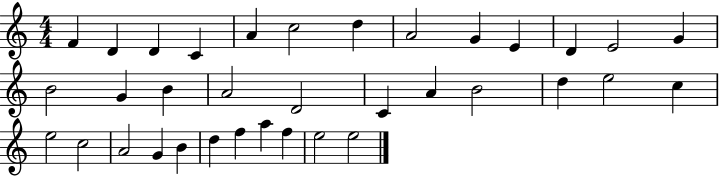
F4/q D4/q D4/q C4/q A4/q C5/h D5/q A4/h G4/q E4/q D4/q E4/h G4/q B4/h G4/q B4/q A4/h D4/h C4/q A4/q B4/h D5/q E5/h C5/q E5/h C5/h A4/h G4/q B4/q D5/q F5/q A5/q F5/q E5/h E5/h